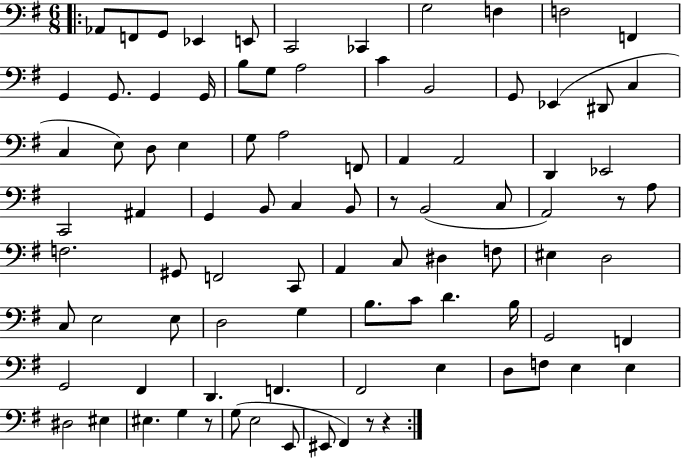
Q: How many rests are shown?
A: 5